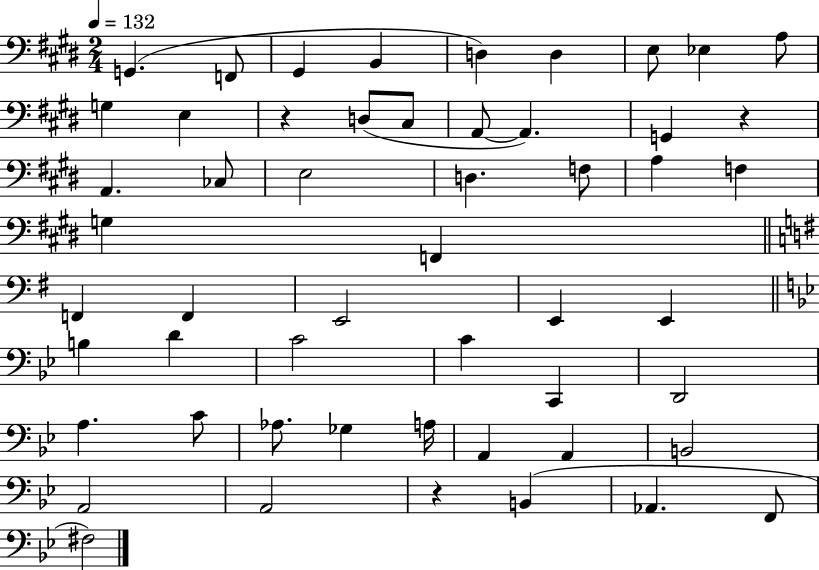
G2/q. F2/e G#2/q B2/q D3/q D3/q E3/e Eb3/q A3/e G3/q E3/q R/q D3/e C#3/e A2/e A2/q. G2/q R/q A2/q. Cb3/e E3/h D3/q. F3/e A3/q F3/q G3/q F2/q F2/q F2/q E2/h E2/q E2/q B3/q D4/q C4/h C4/q C2/q D2/h A3/q. C4/e Ab3/e. Gb3/q A3/s A2/q A2/q B2/h A2/h A2/h R/q B2/q Ab2/q. F2/e F#3/h